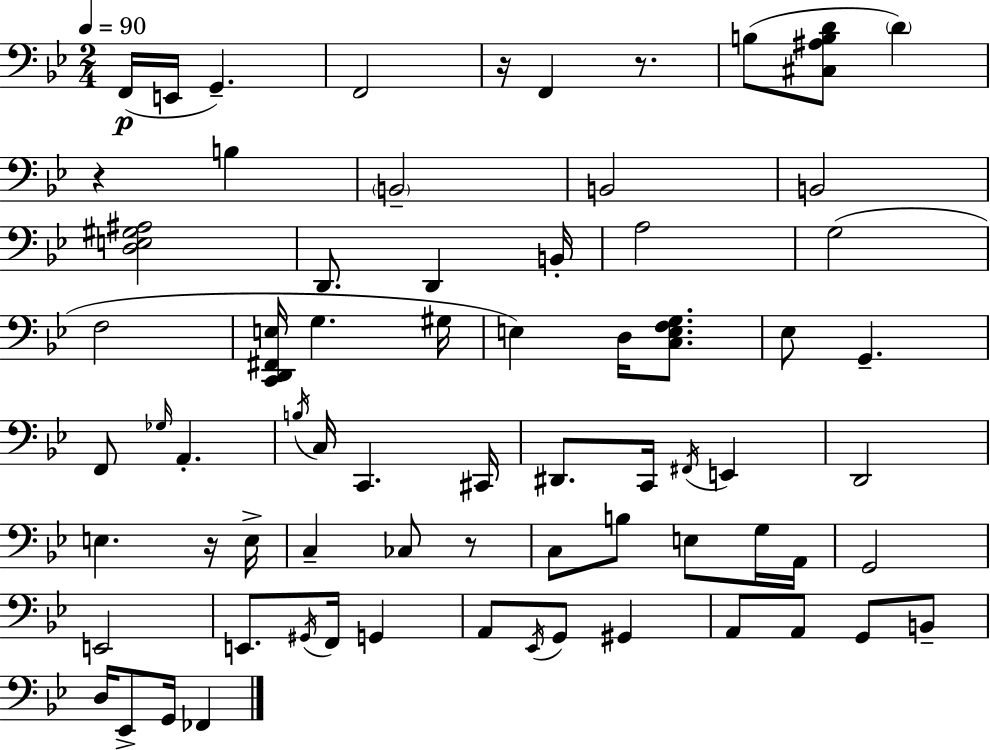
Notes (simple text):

F2/s E2/s G2/q. F2/h R/s F2/q R/e. B3/e [C#3,A#3,B3,D4]/e D4/q R/q B3/q B2/h B2/h B2/h [D3,E3,G#3,A#3]/h D2/e. D2/q B2/s A3/h G3/h F3/h [C2,D2,F#2,E3]/s G3/q. G#3/s E3/q D3/s [C3,E3,F3,G3]/e. Eb3/e G2/q. F2/e {Gb3/s} A2/q. {B3/s} C3/s C2/q. C#2/s D#2/e. C2/s {F#2/s} E2/q D2/h E3/q. R/s E3/s C3/q Cb3/e R/e C3/e B3/e E3/e G3/s A2/s G2/h E2/h E2/e. {G#2/s} F2/s G2/q A2/e {Eb2/s} G2/e G#2/q A2/e A2/e G2/e B2/e D3/s Eb2/e G2/s Fb2/q